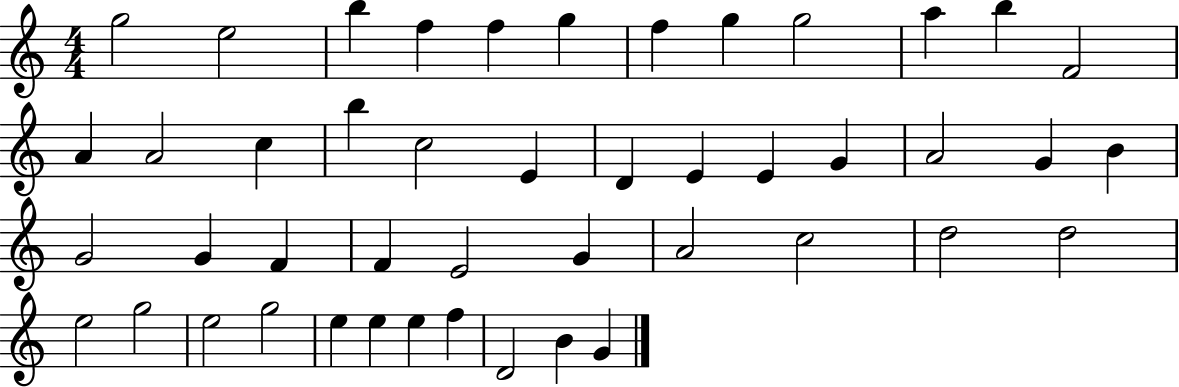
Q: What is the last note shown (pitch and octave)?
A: G4